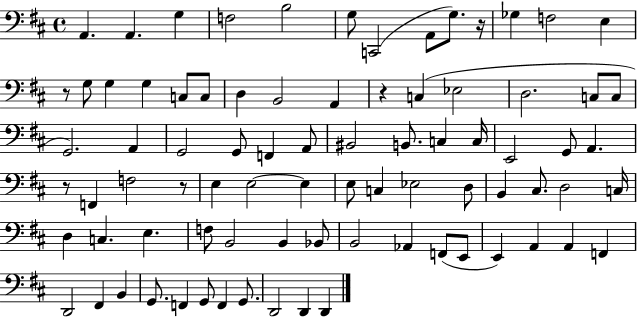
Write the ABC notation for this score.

X:1
T:
M:C
L:1/8
K:D clef=bass
A,,3 A,,3 G,2 | =F,4 B,4 | G, (=C,,4 A,, G,3/2) z/2 | _G,2 =F,4 E,2 |
z G, G,2 G,2 =C, =C, | D,2 B,,4 A,,2 | z2 (=C,2 _E,4 | D,6 =C, =C, |
G,,6) A,,2 | G,,4 G,, =F,,2 A,, | ^B,,4 =B,,3/2 =C,2 =C,/2 | E,,4 G,, A,,3 |
z =F,,2 =F,4 z | E,2 E,4- E,2 | E, =C,2 _E,4 D, | B,,2 C,3/2 D,4 =C,/2 |
D,2 =C,3 E,3 | =F, B,,4 B,,2 _B,, | B,,4 _A,,2 (=F,, E,, | E,,2) A,,2 A,,2 =F,,2 |
D,,4 F,,2 B,,2 | G,,3/2 =F,,2 G,, =F,,2 G,,3/2 | D,,4 D,,2 D,,2 |]